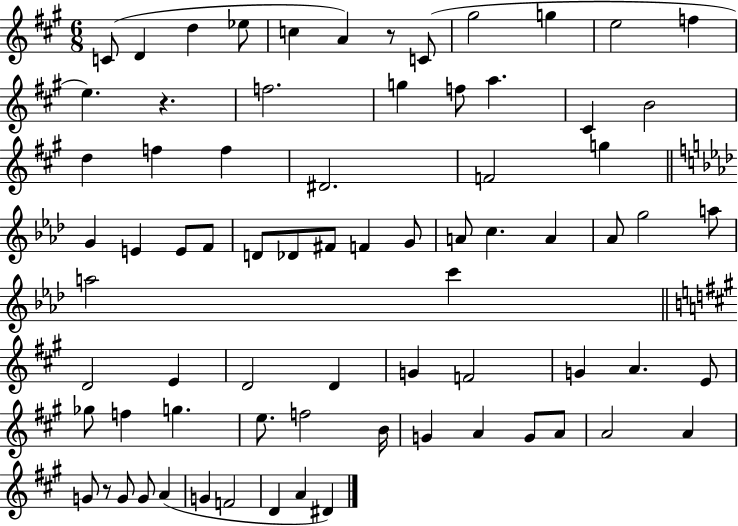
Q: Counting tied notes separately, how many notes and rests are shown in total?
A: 74